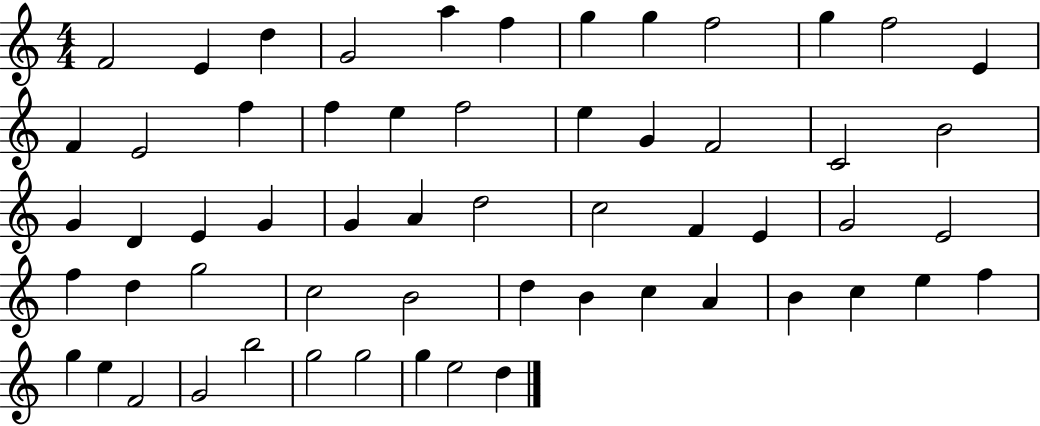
{
  \clef treble
  \numericTimeSignature
  \time 4/4
  \key c \major
  f'2 e'4 d''4 | g'2 a''4 f''4 | g''4 g''4 f''2 | g''4 f''2 e'4 | \break f'4 e'2 f''4 | f''4 e''4 f''2 | e''4 g'4 f'2 | c'2 b'2 | \break g'4 d'4 e'4 g'4 | g'4 a'4 d''2 | c''2 f'4 e'4 | g'2 e'2 | \break f''4 d''4 g''2 | c''2 b'2 | d''4 b'4 c''4 a'4 | b'4 c''4 e''4 f''4 | \break g''4 e''4 f'2 | g'2 b''2 | g''2 g''2 | g''4 e''2 d''4 | \break \bar "|."
}